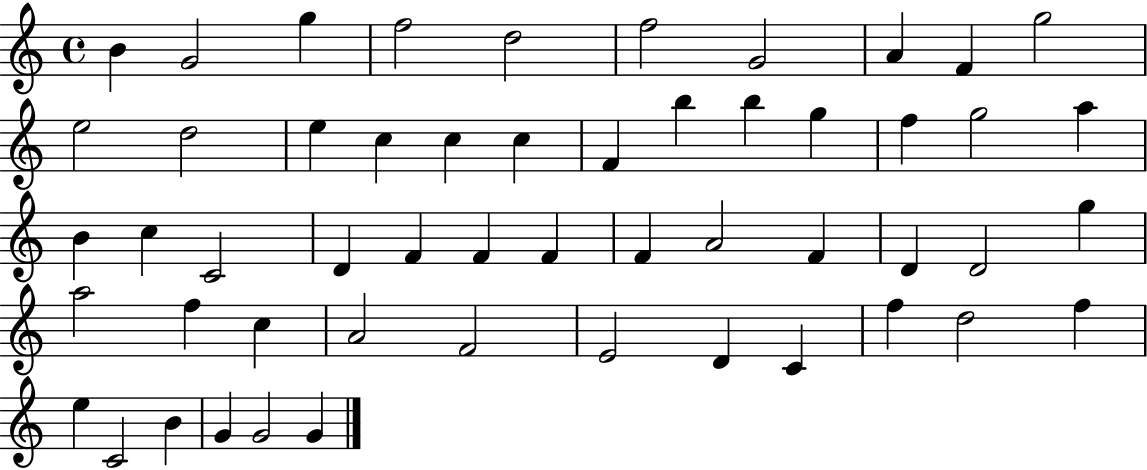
X:1
T:
M:C
L:1/8
K:C
B2 G4 g2 | f4 d4 | f4 G4 | A2 F2 g4 |
e4 d4 | e2 c2 c2 c2 | F2 b2 b2 g2 | f2 g4 a2 |
B2 c2 C4 | D2 F2 F2 F2 | F2 A4 F2 | D2 D4 g2 |
a4 f2 c2 | A4 F4 | E4 D2 C2 | f2 d4 f2 |
e2 C4 B2 | G2 G4 G2 |]